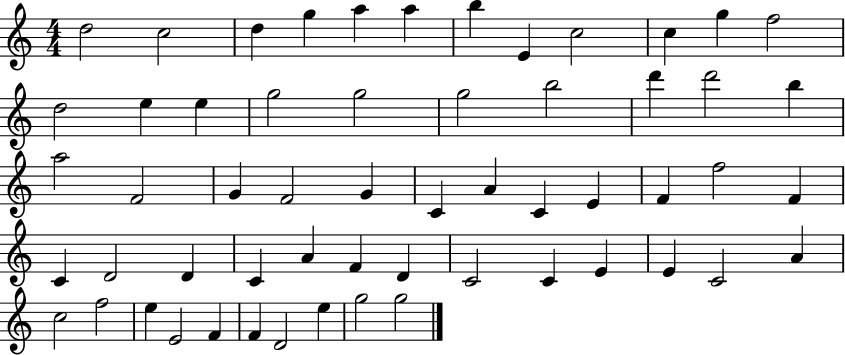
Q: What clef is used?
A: treble